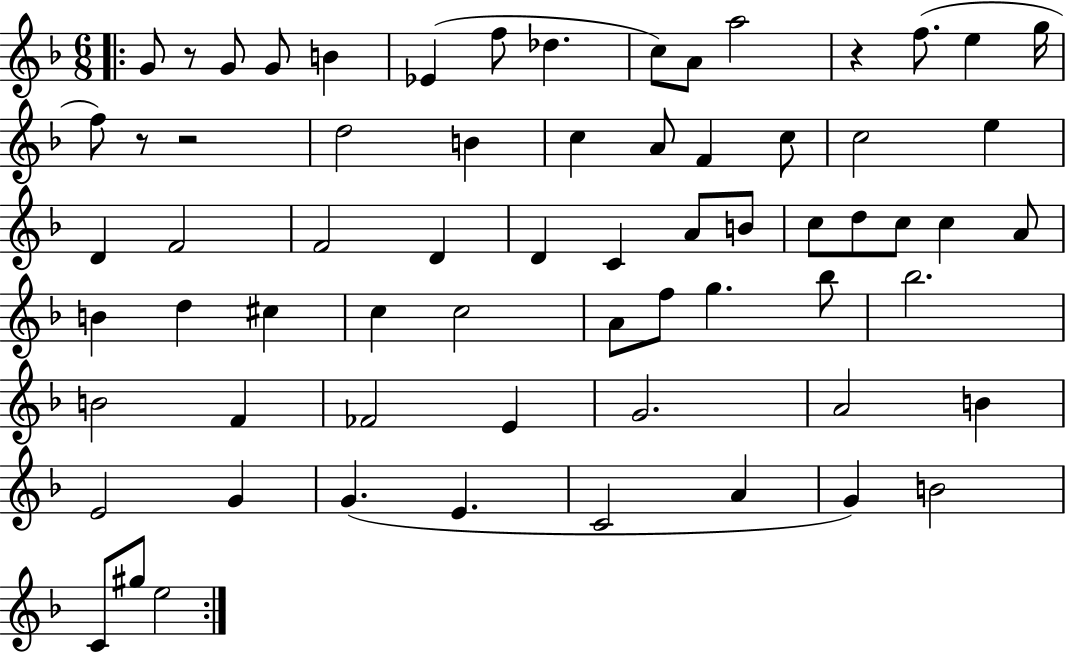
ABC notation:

X:1
T:
M:6/8
L:1/8
K:F
|: G z G G =B2 | (_E2 f _d3 | c) A a4 | z2 (f3/2 e2 g/2 |
f) z z4 | d4 =B2 | c2 A F2 c | c4 e2 |
D2 F4 | F4 D2 | D2 C2 A =B | c d c c2 A |
=B2 d2 ^c2 | c2 c4 | A f g3 b | b6 |
=B4 F2 | _F4 E2 | G6 | A4 =B2 |
E4 G2 | (G3 E3 | C4 A2 | G2) =B4 |
C ^g e4 :|